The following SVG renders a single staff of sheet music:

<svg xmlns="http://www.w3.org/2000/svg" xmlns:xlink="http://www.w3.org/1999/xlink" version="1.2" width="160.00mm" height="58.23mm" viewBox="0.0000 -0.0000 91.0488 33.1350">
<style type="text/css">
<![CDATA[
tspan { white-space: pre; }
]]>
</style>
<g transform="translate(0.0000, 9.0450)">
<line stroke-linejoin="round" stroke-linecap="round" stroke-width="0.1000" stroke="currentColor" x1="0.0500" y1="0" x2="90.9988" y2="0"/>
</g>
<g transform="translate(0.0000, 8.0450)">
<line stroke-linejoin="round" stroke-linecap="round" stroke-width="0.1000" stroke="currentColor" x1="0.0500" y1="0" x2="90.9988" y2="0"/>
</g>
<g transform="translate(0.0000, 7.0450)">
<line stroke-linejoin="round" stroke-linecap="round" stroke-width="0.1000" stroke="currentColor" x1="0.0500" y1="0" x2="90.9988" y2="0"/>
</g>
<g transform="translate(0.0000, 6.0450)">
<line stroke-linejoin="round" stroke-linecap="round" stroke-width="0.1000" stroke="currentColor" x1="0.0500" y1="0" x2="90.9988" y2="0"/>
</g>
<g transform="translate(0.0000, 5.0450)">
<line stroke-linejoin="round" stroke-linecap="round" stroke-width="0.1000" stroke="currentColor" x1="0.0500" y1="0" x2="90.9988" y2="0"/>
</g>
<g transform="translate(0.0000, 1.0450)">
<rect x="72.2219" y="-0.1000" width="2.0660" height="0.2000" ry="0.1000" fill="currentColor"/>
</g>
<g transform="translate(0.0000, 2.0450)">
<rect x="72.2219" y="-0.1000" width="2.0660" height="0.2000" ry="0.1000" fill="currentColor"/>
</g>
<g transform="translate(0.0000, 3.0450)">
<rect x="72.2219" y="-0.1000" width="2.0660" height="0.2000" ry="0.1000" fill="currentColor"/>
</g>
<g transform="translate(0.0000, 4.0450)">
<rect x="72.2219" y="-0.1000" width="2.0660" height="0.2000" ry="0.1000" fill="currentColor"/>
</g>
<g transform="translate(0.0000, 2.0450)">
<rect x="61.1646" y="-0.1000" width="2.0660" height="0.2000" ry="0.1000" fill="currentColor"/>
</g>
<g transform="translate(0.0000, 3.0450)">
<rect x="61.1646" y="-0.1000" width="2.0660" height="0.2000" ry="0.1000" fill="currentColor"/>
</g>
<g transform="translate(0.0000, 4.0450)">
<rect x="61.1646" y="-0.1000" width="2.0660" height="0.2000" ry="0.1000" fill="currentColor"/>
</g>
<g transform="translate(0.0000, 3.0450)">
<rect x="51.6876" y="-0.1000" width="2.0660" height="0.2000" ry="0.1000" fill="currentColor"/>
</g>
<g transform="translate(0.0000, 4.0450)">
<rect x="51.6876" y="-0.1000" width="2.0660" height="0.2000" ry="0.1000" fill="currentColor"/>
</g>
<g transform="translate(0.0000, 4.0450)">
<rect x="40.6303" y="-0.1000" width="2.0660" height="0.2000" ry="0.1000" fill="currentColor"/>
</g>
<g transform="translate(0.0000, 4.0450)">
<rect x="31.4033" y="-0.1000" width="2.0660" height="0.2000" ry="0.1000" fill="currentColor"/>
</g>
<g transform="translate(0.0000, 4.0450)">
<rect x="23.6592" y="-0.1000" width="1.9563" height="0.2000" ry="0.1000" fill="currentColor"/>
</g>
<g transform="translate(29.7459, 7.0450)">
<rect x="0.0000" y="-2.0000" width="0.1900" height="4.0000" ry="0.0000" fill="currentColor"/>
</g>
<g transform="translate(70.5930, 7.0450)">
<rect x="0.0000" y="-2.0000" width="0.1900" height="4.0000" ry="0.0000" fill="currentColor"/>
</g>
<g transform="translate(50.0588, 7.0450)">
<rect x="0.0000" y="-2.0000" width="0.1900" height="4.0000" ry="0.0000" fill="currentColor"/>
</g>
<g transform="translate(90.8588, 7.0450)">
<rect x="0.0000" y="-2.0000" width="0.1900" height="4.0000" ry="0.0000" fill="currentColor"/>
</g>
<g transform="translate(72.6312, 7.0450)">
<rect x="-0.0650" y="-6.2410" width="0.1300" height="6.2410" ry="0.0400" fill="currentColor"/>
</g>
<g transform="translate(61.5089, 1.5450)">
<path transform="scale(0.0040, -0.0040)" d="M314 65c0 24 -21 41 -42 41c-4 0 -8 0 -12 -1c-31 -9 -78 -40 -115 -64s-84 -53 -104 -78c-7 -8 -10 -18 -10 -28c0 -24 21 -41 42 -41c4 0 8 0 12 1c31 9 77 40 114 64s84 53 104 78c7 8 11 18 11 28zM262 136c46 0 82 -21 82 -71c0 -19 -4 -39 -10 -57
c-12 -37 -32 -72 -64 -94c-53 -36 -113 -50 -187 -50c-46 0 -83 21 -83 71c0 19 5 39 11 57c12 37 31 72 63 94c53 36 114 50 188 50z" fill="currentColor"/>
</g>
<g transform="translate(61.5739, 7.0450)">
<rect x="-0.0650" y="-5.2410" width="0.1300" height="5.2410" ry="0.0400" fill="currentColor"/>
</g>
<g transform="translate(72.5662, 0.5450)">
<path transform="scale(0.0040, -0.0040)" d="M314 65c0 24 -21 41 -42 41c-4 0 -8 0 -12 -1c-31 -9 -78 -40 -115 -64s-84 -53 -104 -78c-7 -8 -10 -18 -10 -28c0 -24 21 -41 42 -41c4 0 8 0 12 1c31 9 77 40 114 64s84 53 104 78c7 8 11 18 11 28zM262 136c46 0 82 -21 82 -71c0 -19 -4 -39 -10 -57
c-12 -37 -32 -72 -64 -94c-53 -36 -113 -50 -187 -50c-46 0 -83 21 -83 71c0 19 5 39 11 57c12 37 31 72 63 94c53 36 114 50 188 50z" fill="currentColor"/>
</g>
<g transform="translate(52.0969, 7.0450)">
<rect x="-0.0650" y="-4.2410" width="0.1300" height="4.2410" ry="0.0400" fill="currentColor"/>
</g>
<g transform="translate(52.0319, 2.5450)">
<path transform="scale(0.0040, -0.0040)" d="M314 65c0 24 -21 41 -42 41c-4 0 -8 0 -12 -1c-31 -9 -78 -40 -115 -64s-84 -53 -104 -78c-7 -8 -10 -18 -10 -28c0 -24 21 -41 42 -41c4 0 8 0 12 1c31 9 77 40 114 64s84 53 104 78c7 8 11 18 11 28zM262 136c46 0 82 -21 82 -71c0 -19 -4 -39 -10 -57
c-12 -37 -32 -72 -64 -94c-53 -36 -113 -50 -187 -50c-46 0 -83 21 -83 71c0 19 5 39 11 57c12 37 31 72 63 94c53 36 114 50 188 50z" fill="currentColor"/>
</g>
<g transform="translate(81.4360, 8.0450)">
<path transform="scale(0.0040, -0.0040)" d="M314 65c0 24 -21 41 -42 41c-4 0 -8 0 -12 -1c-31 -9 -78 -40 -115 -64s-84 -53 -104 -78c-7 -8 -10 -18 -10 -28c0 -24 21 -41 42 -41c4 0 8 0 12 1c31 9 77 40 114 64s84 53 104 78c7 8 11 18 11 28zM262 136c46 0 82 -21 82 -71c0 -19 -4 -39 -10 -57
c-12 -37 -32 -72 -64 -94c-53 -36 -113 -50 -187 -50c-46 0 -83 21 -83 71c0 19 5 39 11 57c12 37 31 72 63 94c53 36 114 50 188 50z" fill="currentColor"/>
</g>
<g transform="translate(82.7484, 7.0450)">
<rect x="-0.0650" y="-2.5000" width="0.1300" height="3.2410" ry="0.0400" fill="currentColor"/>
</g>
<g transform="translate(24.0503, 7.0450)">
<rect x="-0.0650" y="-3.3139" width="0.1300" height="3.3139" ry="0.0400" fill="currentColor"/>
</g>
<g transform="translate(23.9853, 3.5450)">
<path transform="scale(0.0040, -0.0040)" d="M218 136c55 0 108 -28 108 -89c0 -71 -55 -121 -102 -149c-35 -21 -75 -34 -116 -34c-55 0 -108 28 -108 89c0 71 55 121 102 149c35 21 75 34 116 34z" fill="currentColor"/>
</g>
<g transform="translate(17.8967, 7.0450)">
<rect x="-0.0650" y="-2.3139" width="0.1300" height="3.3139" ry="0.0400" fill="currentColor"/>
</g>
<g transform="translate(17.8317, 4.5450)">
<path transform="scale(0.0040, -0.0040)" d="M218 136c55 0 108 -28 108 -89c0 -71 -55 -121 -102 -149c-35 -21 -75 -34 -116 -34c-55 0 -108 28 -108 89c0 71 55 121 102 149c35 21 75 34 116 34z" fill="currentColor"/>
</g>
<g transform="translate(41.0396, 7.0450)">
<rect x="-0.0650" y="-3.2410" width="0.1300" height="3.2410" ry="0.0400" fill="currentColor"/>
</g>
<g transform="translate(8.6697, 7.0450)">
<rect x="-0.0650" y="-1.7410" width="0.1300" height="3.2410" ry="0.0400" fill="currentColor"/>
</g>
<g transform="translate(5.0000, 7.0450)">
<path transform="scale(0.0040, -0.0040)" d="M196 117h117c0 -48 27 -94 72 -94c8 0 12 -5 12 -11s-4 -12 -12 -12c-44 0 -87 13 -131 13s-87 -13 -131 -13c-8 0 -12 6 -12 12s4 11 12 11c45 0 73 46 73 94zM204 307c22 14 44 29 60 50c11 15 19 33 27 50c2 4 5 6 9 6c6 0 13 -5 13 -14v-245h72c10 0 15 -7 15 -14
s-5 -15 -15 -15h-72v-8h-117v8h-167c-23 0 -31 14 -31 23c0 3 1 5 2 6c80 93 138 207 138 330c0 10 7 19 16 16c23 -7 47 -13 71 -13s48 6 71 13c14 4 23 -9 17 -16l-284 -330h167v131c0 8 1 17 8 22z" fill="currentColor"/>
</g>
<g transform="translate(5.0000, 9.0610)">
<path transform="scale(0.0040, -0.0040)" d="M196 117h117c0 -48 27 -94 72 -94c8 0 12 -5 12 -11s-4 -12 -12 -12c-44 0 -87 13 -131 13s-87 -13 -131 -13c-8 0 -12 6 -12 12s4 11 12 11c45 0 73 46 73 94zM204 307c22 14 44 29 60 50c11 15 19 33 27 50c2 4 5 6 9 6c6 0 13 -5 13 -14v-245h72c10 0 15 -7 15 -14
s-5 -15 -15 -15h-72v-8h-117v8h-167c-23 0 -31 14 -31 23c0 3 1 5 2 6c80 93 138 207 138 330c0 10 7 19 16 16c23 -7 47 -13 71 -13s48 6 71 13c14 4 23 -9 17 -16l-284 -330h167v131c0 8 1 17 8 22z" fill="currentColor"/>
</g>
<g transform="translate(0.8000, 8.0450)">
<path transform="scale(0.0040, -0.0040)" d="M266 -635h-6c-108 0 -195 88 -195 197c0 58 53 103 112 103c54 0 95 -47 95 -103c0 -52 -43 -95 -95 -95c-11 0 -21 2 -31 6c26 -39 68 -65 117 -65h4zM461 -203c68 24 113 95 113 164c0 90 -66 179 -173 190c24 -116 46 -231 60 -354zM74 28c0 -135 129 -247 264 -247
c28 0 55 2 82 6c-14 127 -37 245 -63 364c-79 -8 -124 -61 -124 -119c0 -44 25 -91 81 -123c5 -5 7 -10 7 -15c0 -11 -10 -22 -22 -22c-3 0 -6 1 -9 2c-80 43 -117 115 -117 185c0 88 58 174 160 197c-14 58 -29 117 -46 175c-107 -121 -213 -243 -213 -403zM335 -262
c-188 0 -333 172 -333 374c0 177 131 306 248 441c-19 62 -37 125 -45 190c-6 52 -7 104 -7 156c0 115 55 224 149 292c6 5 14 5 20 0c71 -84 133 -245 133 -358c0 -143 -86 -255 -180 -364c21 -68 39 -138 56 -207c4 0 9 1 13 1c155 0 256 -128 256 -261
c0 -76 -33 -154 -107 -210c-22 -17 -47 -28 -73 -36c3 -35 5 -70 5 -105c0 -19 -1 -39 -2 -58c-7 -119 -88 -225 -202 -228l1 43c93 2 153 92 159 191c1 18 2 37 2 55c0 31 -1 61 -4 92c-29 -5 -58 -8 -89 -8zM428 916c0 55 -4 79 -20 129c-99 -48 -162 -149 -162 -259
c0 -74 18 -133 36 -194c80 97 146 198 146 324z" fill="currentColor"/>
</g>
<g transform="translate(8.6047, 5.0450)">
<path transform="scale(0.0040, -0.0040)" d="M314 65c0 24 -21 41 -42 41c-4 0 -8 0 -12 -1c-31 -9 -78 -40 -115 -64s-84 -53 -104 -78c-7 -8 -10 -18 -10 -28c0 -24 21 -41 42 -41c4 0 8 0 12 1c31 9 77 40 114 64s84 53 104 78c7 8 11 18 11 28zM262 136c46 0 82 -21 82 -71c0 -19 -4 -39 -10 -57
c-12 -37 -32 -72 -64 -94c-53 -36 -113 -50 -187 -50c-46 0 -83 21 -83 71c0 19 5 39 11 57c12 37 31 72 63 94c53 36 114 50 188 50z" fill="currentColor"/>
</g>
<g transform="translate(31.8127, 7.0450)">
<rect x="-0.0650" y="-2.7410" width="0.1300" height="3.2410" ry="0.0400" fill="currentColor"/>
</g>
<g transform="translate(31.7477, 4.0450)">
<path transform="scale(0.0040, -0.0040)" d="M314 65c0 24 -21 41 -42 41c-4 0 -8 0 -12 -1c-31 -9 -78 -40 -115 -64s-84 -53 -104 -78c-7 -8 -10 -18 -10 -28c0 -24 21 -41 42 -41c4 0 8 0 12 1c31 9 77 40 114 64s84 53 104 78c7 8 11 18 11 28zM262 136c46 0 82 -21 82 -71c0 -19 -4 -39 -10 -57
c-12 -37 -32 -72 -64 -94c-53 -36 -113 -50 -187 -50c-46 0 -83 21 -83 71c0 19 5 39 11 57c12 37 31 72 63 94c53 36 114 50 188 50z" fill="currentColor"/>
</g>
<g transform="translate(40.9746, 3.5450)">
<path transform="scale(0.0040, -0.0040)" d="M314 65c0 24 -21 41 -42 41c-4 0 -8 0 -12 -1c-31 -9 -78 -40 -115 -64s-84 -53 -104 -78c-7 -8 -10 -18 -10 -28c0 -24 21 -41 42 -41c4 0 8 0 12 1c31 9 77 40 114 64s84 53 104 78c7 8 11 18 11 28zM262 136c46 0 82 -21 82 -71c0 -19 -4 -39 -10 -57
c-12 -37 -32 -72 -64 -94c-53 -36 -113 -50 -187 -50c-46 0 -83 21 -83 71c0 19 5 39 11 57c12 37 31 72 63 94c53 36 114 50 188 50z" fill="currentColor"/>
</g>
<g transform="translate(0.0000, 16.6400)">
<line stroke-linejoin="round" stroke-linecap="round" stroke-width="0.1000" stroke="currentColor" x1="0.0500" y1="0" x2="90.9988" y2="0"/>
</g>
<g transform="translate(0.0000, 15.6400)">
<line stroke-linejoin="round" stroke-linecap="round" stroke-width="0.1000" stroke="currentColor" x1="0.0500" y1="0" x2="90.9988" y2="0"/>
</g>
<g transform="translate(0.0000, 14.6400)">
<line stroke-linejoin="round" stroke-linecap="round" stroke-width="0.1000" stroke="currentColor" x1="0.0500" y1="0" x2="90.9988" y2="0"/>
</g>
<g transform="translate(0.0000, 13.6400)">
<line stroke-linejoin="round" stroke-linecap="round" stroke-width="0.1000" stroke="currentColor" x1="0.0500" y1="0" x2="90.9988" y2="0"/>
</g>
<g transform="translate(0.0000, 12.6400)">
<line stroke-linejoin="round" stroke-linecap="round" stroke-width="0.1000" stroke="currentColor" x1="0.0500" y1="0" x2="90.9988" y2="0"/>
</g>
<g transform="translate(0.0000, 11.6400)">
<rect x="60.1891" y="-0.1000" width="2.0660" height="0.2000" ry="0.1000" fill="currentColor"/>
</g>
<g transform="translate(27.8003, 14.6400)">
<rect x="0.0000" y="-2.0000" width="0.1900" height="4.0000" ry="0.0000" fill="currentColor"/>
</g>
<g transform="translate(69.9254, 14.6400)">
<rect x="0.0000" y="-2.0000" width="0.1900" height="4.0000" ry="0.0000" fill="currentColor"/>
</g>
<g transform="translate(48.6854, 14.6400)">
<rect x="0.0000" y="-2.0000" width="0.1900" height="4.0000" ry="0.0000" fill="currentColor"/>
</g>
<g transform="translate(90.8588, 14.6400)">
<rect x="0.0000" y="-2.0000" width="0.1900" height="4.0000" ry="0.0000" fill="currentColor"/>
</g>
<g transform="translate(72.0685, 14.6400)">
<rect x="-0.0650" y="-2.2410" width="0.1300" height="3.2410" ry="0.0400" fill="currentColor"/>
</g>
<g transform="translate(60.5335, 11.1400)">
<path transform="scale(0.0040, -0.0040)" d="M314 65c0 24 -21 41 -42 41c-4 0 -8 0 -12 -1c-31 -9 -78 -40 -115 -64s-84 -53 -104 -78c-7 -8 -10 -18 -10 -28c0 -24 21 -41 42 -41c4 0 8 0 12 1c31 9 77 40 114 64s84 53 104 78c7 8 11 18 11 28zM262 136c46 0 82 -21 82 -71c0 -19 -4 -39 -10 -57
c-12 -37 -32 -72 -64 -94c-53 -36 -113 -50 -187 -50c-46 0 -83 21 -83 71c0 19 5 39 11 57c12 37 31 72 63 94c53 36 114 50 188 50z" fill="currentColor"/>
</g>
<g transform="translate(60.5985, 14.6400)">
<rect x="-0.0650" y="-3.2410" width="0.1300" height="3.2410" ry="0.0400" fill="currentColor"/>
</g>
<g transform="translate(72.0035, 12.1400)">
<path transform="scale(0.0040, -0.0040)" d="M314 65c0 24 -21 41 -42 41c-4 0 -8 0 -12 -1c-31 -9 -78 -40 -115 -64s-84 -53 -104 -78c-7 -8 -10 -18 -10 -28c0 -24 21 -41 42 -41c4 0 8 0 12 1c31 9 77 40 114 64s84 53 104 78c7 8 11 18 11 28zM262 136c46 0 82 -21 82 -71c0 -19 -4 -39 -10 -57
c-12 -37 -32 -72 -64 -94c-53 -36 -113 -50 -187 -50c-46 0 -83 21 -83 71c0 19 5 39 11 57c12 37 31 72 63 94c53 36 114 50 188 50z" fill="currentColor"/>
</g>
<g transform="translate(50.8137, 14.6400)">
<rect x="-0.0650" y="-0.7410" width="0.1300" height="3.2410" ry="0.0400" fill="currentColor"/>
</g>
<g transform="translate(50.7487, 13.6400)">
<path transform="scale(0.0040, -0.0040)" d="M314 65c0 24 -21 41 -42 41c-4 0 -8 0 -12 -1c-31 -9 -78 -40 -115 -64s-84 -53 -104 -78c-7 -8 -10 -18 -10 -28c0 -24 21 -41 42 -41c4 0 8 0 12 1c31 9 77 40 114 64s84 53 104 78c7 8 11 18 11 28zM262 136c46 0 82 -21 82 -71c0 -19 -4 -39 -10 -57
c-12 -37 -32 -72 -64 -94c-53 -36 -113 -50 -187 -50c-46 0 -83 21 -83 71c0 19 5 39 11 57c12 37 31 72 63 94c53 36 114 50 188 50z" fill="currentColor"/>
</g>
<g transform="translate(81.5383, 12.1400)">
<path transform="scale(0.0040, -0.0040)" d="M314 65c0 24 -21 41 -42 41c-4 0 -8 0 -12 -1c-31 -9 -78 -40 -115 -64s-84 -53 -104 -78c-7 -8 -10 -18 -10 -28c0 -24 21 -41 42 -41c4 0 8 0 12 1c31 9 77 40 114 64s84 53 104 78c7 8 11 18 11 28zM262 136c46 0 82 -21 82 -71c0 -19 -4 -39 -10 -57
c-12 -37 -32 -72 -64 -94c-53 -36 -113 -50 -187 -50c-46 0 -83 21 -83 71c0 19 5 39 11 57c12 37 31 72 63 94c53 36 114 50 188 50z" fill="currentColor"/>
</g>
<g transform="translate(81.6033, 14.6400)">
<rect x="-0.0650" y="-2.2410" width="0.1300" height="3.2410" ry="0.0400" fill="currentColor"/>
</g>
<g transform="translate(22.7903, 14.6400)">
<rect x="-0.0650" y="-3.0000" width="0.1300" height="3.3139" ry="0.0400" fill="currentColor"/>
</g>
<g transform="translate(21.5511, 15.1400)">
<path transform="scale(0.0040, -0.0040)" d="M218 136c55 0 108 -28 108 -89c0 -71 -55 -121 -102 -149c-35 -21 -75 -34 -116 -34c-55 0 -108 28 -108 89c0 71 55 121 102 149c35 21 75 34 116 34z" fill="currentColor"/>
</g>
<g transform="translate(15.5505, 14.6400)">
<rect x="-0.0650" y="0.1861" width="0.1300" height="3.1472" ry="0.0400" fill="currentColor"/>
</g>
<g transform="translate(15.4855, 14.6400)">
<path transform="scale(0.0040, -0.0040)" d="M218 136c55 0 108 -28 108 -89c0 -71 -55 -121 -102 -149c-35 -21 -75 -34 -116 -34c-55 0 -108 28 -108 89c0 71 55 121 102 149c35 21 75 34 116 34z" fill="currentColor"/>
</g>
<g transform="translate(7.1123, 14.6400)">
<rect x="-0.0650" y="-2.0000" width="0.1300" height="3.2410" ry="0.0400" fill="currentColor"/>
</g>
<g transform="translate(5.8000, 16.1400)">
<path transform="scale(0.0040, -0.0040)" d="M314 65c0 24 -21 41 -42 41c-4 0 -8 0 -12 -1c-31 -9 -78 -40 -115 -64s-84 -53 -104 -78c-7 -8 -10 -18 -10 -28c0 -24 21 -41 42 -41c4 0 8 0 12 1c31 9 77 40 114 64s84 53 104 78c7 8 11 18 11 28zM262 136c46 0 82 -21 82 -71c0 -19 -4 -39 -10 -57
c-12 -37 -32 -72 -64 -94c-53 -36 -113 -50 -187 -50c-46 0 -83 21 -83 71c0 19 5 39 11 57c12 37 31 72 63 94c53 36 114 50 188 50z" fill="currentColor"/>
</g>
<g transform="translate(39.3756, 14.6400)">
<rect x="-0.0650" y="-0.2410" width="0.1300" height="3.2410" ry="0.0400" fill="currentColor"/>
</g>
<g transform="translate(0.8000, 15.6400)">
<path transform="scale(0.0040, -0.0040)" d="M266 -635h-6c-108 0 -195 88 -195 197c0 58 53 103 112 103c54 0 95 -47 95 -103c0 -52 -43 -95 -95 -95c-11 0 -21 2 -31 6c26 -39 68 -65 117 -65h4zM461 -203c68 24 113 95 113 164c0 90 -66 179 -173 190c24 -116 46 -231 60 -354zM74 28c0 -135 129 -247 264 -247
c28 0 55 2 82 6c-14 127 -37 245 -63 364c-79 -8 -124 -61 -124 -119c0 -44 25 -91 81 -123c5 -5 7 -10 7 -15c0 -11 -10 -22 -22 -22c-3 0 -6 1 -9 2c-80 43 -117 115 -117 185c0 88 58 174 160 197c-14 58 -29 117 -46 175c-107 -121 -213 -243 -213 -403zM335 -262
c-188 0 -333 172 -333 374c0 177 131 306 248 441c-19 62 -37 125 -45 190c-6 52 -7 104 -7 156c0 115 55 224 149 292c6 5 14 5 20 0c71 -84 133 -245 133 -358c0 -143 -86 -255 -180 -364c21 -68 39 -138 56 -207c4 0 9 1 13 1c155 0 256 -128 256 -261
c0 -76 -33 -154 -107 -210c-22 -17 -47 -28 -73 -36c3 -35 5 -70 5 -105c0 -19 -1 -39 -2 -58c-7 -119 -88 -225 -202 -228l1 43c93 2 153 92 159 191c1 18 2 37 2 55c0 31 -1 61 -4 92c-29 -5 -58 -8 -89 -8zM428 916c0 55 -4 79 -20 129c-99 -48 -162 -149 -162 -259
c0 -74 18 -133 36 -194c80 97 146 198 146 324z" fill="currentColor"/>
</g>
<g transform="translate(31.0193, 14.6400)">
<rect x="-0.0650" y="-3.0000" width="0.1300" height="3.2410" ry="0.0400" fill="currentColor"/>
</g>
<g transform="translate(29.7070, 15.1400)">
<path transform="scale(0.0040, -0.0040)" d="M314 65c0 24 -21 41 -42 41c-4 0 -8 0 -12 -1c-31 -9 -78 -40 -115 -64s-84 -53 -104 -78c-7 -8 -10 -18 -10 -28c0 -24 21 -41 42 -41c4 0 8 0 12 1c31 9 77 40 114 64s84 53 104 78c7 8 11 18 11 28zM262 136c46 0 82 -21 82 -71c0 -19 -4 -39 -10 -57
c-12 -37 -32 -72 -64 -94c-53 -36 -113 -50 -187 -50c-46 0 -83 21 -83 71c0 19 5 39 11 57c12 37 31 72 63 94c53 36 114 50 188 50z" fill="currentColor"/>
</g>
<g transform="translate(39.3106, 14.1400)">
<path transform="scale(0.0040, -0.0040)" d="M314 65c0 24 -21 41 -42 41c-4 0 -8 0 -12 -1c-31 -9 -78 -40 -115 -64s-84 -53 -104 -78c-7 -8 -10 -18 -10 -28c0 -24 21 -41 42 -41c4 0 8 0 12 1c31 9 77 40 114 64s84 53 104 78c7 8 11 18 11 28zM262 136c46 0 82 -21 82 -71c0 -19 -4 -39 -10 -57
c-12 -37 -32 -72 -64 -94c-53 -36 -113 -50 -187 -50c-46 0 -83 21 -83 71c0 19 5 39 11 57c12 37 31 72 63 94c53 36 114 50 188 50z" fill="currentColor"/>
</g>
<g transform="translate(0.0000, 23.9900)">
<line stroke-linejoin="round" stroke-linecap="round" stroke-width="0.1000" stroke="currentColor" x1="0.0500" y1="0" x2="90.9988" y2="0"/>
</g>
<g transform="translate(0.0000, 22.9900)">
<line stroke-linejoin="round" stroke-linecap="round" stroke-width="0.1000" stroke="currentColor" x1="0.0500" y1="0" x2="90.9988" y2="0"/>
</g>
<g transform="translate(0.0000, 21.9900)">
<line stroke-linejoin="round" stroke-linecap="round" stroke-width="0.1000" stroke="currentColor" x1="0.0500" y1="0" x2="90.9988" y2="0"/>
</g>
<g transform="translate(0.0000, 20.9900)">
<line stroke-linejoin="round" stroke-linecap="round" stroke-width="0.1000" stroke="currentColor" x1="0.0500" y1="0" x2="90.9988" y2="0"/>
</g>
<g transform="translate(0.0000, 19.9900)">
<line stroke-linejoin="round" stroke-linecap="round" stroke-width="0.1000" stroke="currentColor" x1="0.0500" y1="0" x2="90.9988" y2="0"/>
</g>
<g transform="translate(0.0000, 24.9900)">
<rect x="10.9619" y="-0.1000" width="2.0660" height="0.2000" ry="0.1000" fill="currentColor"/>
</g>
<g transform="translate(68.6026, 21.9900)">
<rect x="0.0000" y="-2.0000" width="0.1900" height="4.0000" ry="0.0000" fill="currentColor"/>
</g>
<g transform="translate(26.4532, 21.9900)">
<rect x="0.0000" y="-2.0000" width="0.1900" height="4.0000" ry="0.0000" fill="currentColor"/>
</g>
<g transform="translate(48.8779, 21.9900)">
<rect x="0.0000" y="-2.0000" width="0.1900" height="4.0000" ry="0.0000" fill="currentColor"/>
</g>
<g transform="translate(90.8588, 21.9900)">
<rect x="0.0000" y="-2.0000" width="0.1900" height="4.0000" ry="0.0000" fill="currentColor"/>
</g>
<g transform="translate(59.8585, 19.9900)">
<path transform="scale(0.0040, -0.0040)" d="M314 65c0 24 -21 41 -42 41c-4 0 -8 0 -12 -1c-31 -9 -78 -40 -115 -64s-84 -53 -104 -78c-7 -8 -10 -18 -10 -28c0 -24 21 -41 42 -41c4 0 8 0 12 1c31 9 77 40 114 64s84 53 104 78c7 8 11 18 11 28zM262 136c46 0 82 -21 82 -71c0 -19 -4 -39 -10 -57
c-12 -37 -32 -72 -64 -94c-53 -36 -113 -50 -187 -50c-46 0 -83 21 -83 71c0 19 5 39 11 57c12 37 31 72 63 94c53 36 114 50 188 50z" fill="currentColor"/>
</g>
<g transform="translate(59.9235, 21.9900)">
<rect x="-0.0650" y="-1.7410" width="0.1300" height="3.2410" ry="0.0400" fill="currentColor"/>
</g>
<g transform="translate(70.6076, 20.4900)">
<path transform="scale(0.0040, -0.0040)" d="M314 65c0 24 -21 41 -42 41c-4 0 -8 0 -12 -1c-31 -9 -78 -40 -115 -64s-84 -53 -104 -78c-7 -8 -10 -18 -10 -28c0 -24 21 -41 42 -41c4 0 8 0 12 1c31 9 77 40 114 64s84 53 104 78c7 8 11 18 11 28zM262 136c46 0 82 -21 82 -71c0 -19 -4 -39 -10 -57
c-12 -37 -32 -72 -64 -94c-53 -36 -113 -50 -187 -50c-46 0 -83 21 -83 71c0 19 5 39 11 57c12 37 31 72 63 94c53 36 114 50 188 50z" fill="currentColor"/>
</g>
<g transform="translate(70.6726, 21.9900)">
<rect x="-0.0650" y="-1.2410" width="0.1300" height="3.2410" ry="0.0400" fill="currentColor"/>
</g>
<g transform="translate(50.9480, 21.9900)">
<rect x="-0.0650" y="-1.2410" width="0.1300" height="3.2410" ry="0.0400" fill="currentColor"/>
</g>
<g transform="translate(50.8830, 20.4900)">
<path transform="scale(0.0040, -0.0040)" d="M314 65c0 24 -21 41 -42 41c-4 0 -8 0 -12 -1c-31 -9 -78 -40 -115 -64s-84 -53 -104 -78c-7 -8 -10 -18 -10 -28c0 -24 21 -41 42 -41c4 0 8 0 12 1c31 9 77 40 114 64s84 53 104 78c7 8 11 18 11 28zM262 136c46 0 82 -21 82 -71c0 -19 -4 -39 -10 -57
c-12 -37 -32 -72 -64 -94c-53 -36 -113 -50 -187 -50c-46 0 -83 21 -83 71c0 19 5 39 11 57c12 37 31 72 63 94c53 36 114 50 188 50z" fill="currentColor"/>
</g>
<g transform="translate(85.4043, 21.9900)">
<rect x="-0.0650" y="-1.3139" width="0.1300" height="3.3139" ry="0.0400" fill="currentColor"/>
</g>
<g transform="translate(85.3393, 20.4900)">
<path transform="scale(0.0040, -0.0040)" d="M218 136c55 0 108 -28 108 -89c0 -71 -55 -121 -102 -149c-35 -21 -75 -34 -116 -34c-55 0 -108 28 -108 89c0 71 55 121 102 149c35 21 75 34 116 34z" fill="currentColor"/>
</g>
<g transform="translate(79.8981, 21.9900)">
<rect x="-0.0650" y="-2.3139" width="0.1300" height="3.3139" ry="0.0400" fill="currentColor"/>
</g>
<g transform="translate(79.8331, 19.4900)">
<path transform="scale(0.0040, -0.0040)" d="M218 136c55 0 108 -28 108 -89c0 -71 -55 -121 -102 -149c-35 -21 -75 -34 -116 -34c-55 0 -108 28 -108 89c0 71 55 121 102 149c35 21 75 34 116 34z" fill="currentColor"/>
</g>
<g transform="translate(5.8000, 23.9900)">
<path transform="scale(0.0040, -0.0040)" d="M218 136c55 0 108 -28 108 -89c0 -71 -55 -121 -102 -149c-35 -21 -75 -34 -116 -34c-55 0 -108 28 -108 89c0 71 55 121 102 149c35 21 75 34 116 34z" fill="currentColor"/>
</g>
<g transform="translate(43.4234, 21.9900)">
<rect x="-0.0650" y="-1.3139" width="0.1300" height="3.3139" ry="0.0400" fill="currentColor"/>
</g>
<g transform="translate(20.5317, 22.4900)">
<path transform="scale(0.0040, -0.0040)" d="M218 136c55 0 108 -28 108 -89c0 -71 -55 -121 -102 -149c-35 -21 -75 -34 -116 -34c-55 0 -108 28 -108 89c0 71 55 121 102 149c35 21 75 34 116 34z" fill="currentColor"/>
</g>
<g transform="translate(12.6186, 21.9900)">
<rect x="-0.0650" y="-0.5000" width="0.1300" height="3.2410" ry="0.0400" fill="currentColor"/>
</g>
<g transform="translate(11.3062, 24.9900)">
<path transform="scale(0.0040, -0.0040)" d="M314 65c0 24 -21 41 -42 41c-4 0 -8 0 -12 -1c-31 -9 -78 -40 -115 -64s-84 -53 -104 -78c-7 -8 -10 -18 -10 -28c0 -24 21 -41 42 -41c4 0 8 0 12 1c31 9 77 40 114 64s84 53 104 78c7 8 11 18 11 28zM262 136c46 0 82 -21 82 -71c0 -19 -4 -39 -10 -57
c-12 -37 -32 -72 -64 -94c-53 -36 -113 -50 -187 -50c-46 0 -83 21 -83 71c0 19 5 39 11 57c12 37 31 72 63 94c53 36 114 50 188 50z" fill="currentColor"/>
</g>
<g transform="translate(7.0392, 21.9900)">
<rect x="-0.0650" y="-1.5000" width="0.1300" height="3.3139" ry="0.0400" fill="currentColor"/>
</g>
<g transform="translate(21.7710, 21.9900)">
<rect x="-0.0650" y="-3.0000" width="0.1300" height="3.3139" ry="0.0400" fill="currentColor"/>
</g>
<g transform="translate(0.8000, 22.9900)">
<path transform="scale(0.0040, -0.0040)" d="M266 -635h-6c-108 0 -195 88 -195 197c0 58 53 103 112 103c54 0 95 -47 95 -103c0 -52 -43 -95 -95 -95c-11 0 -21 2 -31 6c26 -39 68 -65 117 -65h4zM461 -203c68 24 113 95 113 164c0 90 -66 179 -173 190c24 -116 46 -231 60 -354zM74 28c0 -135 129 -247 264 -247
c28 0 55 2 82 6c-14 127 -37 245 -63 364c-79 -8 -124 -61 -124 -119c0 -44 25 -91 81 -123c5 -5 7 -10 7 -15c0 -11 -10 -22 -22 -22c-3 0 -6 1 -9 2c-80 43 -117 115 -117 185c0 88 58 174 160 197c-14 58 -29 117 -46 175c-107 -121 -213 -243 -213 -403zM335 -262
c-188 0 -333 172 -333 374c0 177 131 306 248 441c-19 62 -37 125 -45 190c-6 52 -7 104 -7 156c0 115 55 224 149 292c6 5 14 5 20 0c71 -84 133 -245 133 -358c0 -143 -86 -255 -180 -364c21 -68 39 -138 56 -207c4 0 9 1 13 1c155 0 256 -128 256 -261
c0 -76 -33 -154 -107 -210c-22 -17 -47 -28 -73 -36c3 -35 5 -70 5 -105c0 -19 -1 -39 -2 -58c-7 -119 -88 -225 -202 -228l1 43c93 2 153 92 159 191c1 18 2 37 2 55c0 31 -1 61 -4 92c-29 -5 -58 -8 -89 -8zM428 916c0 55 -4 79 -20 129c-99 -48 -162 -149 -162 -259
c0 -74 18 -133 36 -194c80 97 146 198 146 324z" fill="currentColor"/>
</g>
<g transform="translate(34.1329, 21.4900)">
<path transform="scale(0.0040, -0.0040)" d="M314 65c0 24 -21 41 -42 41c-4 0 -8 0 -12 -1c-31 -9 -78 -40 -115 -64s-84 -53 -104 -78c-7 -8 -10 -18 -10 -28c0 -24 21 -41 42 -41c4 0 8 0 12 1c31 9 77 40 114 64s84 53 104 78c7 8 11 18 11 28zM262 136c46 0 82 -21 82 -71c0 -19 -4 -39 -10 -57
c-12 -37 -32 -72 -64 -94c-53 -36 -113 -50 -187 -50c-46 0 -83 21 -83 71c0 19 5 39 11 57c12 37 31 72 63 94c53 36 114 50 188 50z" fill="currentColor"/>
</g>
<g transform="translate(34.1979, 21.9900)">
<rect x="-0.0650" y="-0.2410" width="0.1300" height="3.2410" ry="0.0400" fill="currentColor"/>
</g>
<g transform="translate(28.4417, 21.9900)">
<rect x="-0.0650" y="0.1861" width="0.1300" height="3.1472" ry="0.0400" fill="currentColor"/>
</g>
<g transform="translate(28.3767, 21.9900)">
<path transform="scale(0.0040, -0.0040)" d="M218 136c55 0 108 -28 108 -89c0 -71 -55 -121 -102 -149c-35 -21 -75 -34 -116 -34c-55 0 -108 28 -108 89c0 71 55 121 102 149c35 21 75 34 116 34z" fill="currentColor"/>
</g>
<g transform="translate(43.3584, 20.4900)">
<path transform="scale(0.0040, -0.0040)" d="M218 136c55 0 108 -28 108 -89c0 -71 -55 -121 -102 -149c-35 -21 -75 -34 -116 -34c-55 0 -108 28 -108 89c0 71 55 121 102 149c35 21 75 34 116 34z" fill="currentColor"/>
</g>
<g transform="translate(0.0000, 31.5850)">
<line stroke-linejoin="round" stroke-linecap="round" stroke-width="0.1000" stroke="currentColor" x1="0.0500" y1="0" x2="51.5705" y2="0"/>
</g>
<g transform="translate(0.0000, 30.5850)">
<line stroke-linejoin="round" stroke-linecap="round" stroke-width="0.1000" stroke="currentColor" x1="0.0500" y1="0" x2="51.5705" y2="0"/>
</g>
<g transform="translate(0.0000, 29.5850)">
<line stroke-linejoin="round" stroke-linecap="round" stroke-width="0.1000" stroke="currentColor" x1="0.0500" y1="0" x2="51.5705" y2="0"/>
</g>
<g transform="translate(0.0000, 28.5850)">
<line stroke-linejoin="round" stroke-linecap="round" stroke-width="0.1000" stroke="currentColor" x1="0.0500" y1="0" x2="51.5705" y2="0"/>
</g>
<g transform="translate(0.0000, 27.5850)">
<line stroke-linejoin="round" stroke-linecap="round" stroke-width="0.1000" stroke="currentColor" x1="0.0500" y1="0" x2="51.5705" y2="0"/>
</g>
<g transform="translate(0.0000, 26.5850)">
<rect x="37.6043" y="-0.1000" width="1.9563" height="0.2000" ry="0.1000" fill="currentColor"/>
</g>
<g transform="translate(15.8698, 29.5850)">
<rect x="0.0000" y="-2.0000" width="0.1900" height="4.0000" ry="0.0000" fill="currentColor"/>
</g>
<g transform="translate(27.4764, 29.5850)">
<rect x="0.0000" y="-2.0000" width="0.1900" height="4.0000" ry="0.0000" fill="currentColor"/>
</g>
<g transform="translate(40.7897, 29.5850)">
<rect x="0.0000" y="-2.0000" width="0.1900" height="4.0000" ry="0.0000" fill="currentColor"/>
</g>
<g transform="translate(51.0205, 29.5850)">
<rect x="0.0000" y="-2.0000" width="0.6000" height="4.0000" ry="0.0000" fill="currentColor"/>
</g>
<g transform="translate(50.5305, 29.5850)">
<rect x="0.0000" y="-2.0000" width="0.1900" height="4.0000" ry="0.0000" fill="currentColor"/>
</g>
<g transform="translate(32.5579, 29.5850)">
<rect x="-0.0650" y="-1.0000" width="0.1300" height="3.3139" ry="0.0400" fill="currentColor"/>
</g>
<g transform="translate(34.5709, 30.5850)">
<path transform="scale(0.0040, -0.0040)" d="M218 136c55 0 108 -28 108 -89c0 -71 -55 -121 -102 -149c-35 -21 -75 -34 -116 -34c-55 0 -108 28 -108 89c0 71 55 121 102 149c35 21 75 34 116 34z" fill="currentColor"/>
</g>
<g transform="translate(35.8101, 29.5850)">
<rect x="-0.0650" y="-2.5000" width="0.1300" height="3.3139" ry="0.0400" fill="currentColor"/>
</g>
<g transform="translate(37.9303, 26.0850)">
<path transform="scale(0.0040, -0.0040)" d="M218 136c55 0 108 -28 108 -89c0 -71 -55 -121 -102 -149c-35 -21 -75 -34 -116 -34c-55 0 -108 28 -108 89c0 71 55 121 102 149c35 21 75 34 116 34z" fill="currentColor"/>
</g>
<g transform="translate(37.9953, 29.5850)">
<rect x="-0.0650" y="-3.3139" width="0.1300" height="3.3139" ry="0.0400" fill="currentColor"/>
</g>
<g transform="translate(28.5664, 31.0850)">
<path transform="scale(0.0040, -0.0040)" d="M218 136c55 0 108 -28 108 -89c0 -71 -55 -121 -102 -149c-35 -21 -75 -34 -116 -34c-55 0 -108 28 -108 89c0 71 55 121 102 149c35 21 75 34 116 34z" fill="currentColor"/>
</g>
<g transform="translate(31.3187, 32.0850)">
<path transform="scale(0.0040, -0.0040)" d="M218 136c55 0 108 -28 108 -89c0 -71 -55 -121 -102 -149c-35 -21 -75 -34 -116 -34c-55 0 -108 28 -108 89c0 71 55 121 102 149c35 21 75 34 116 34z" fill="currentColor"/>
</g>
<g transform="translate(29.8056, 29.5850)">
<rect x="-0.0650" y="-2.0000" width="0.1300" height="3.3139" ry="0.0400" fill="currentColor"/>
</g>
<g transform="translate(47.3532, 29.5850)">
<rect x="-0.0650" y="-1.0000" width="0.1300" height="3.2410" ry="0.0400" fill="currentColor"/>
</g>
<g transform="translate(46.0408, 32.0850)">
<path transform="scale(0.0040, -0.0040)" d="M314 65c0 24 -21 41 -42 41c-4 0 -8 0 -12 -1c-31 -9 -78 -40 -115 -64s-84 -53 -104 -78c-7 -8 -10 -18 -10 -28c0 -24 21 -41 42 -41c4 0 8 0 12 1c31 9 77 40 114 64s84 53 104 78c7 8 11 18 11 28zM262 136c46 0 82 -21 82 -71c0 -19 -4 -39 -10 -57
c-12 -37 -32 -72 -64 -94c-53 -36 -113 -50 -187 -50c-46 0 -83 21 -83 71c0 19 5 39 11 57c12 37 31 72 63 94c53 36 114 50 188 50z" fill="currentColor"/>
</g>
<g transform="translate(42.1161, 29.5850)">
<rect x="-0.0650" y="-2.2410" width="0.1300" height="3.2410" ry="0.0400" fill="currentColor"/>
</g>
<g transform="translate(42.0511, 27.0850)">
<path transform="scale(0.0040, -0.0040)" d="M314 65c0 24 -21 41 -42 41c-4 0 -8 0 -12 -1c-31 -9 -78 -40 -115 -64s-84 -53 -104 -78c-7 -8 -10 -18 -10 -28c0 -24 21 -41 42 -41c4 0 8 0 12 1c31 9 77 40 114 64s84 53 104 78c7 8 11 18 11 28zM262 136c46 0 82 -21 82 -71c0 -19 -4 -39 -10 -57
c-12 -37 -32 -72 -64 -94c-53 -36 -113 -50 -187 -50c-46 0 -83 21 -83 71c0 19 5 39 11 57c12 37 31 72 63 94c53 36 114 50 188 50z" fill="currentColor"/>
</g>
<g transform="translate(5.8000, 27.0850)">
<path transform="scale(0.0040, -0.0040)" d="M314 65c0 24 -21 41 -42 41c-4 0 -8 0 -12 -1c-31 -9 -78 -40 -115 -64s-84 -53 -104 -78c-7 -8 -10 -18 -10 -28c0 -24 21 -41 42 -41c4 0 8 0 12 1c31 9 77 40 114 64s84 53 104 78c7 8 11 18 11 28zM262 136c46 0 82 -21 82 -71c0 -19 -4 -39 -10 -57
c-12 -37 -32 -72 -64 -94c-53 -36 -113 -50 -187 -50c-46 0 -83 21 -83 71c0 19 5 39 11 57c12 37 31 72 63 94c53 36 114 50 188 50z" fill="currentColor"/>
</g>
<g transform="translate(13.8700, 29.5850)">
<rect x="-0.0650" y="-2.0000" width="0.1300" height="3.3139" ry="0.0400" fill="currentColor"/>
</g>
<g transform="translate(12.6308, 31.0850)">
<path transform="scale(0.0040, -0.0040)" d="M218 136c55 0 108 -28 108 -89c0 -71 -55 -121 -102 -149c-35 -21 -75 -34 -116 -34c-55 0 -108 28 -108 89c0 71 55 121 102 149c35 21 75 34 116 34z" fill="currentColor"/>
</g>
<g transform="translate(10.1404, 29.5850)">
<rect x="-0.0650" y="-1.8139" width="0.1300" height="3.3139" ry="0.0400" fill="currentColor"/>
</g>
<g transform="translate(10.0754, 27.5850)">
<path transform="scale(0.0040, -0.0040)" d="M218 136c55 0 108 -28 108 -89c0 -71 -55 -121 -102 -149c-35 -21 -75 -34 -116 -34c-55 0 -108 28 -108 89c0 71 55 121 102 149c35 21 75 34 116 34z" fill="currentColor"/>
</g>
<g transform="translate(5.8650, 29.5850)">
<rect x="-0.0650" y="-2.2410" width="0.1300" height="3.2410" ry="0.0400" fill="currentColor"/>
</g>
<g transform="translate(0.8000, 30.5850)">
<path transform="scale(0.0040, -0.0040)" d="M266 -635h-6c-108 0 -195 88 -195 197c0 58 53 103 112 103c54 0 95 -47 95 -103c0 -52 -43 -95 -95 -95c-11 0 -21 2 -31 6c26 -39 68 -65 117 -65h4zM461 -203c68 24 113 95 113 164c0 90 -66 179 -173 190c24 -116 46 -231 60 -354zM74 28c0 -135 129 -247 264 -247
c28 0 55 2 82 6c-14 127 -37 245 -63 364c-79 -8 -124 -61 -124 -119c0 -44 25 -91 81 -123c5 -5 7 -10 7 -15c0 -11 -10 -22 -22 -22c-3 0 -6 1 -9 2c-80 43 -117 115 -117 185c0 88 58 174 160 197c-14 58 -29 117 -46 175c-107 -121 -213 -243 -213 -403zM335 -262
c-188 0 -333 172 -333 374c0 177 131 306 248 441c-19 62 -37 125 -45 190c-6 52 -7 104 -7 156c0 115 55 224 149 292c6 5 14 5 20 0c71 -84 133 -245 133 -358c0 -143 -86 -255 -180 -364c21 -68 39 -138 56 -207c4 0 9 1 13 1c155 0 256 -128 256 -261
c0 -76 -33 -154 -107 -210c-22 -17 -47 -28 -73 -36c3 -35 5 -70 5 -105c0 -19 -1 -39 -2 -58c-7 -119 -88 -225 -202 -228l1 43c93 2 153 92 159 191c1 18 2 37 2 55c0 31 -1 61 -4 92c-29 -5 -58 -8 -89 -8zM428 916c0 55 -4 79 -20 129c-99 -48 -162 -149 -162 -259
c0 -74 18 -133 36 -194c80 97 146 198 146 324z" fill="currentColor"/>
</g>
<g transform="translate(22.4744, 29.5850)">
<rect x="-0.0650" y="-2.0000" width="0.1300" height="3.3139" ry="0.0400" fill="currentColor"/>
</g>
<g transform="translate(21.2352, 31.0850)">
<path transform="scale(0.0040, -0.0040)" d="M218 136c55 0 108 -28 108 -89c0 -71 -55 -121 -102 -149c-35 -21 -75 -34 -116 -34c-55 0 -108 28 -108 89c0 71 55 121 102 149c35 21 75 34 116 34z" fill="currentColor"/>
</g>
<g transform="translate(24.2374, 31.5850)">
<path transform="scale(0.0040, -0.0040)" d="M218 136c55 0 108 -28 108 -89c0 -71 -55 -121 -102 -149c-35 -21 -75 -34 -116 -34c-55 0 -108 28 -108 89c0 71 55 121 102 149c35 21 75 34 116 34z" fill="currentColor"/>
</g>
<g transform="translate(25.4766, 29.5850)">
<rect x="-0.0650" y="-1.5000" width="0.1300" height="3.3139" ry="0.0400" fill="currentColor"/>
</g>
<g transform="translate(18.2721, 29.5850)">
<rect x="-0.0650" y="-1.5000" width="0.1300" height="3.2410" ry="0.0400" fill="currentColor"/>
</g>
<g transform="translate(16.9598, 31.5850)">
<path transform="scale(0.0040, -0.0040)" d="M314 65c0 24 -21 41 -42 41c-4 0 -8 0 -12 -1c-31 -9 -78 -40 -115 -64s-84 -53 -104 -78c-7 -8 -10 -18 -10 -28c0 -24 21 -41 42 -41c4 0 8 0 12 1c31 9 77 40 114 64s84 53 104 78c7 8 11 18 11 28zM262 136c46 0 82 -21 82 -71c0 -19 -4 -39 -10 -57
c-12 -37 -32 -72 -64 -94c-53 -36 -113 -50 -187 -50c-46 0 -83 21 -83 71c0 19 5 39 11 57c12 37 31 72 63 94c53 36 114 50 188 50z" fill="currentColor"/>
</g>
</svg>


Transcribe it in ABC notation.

X:1
T:
M:4/4
L:1/8
K:C
f4 g2 b2 | a4 b4 | d'4 f'4 | a'4 G4 |
F4 B2 A2 | A4 c4 | d4 b4 | g4 g4 |
E2 C4 A2 | B2 c4 e2 | e4 f4 | e4 g2 e2 |
g4 f2 F2 | E4 F2 E2 | F2 D2 G2 b2 | g4 D4 |]